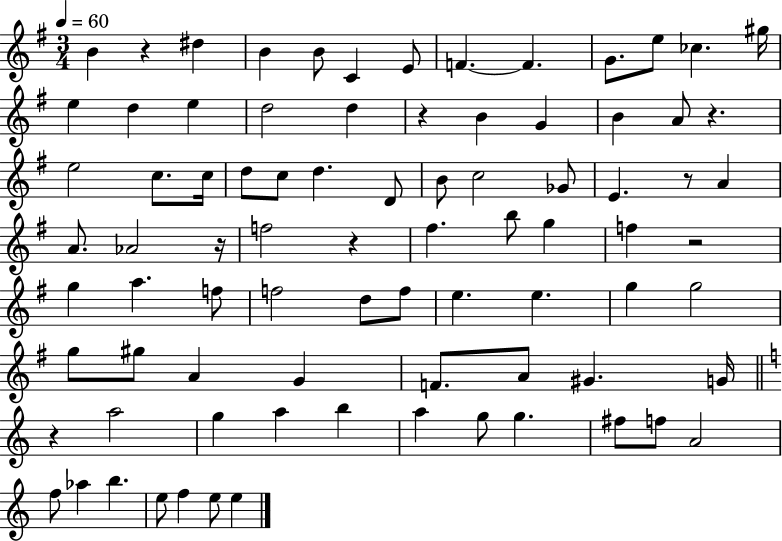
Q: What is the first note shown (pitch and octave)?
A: B4